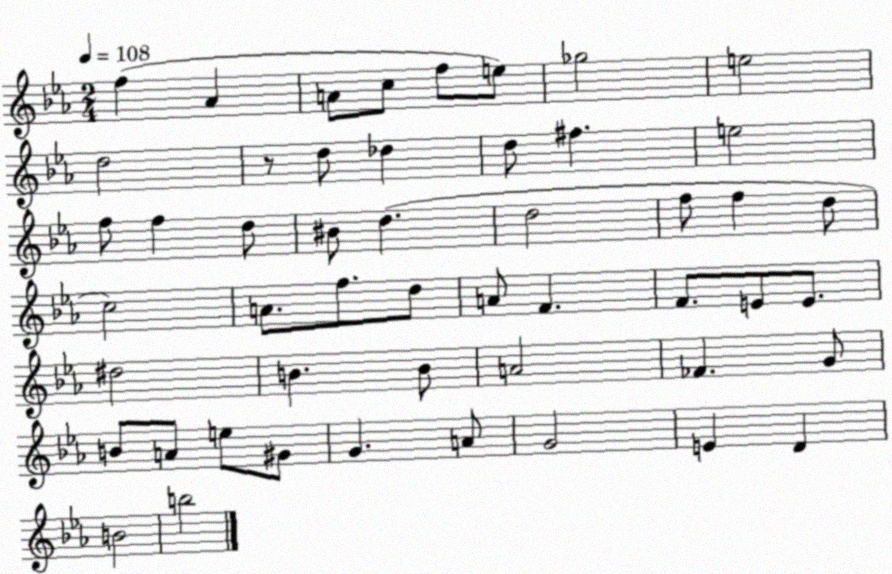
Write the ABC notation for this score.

X:1
T:
M:2/4
L:1/8
Q:1/4=108
K:Eb
(f2 A2 | =A c f =e) | _g4 | =e4 |
d4 | z d _d2 | d ^f3 | =e4 |
f f2 d | ^B (d3 | d4 | f f2 d |
c4) | =A3/2 f3/2 d | =A F3 | F3/2 =E =E3/2 |
^d4 | =B3 =B | =A4 | _F3 G |
=B =A =e ^G | G3 =A | G4 | =E2 D2 |
=B4 | =b4 |]